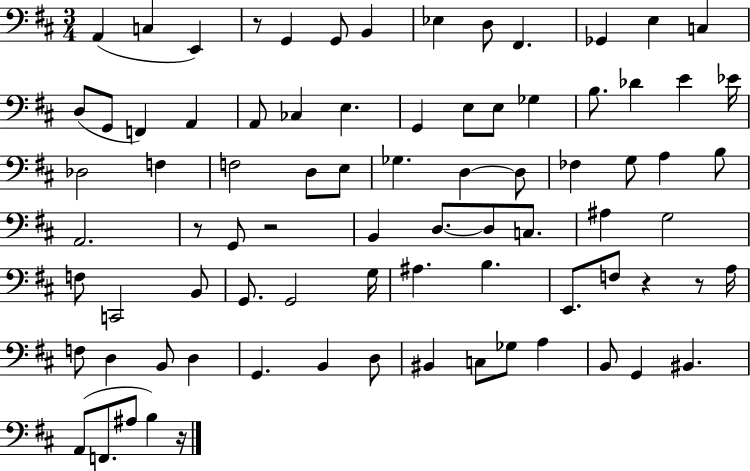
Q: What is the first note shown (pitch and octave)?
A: A2